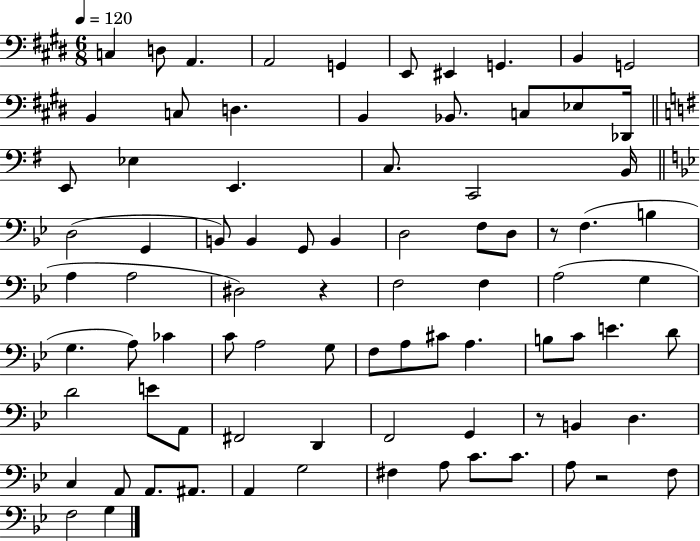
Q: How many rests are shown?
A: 4